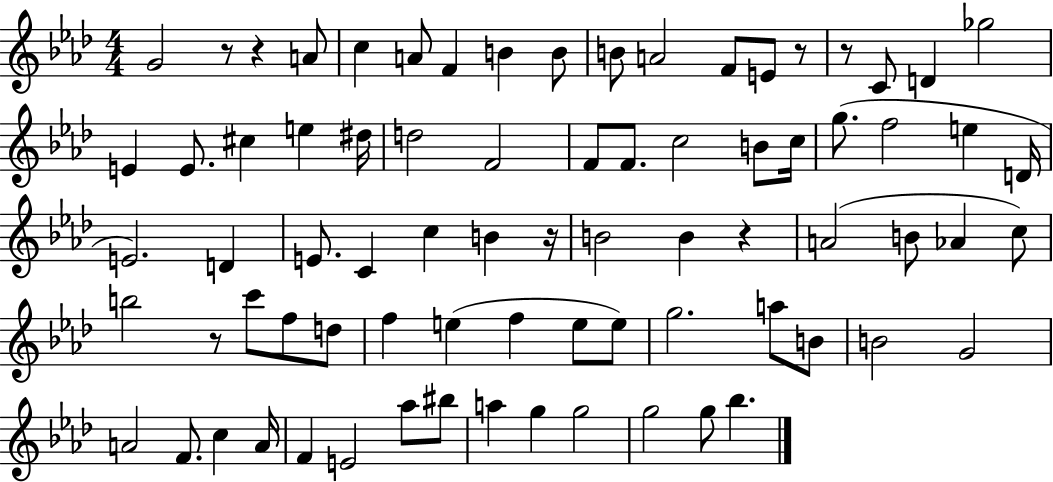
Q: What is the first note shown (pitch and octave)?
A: G4